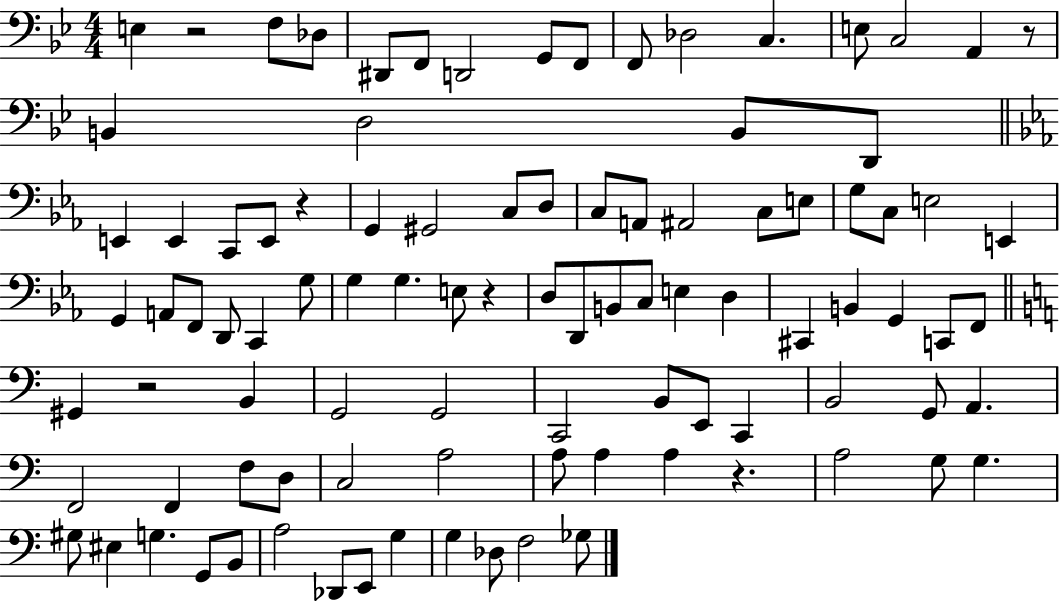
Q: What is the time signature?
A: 4/4